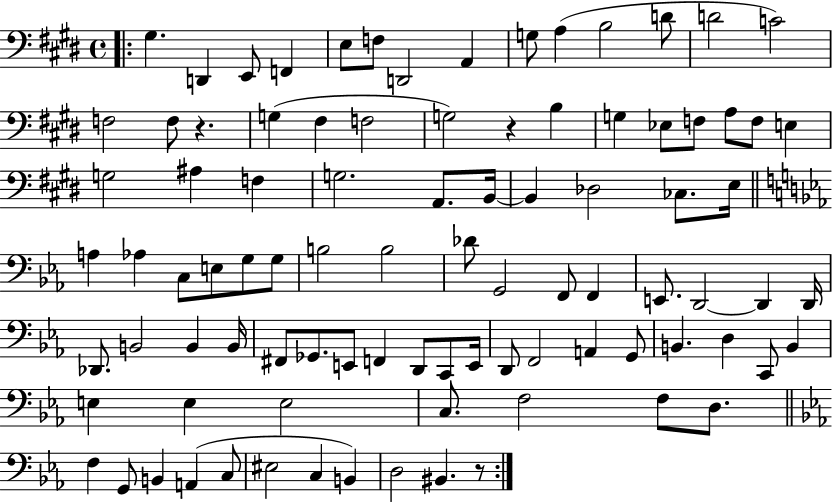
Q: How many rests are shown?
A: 3